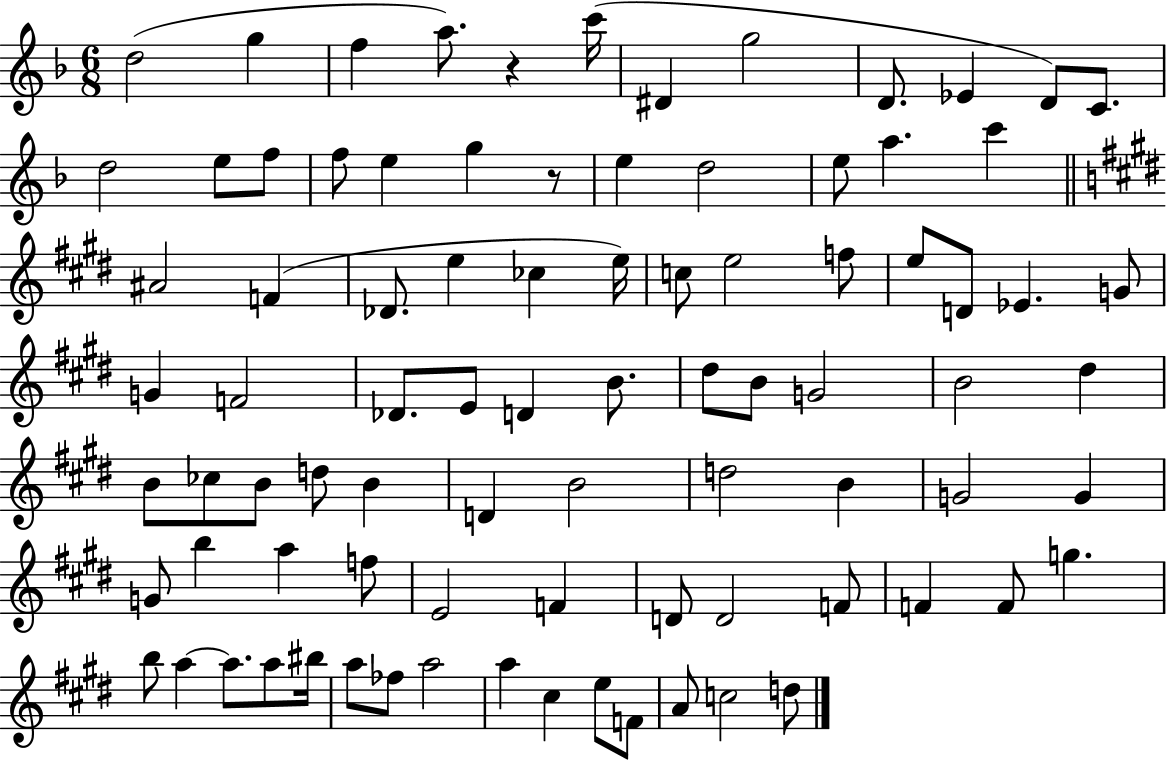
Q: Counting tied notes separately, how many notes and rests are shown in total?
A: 86